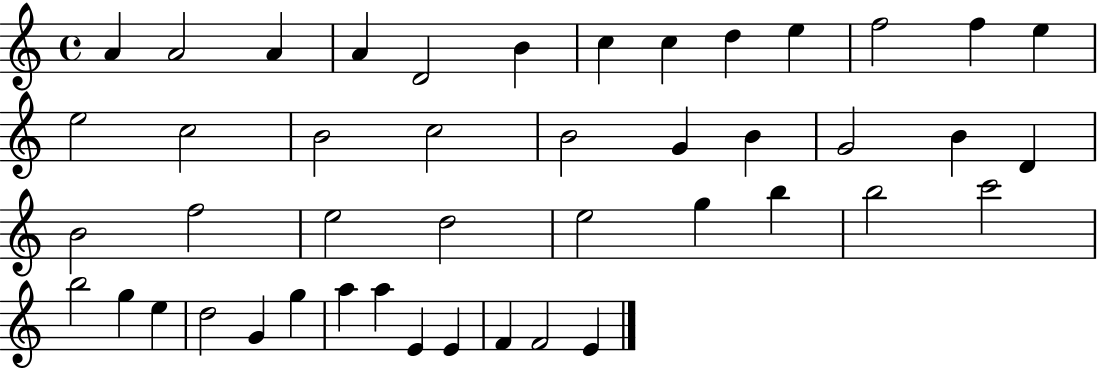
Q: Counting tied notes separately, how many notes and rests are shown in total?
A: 45